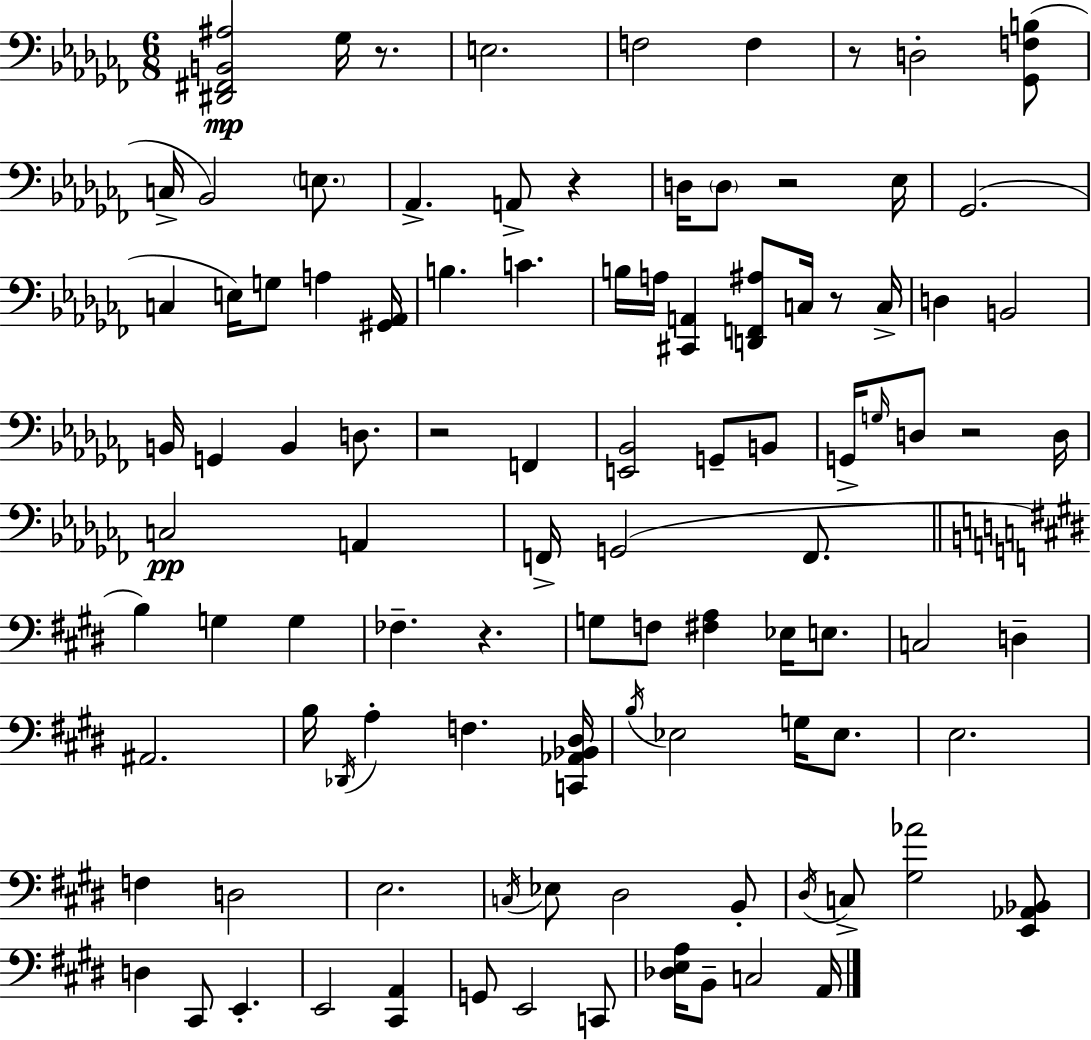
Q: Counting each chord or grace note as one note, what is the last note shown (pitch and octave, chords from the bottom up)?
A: A2